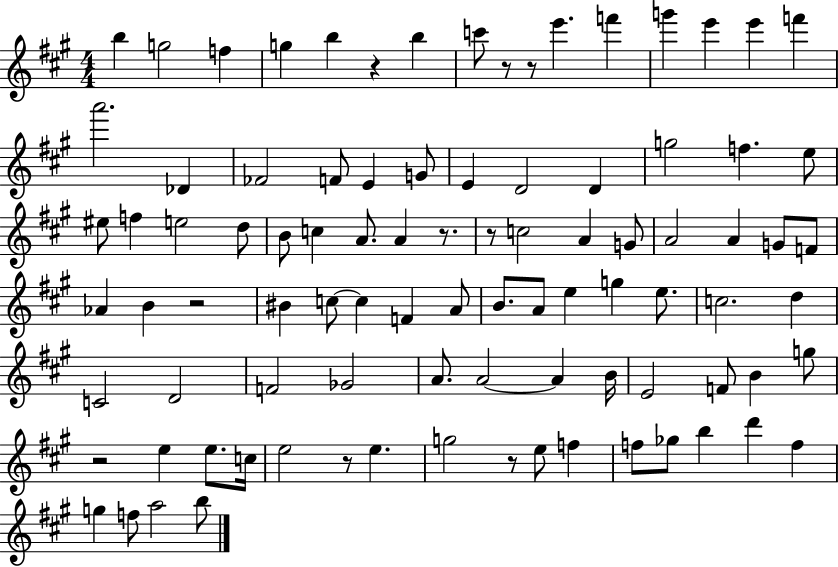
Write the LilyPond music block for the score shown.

{
  \clef treble
  \numericTimeSignature
  \time 4/4
  \key a \major
  b''4 g''2 f''4 | g''4 b''4 r4 b''4 | c'''8 r8 r8 e'''4. f'''4 | g'''4 e'''4 e'''4 f'''4 | \break a'''2. des'4 | fes'2 f'8 e'4 g'8 | e'4 d'2 d'4 | g''2 f''4. e''8 | \break eis''8 f''4 e''2 d''8 | b'8 c''4 a'8. a'4 r8. | r8 c''2 a'4 g'8 | a'2 a'4 g'8 f'8 | \break aes'4 b'4 r2 | bis'4 c''8~ c''4 f'4 a'8 | b'8. a'8 e''4 g''4 e''8. | c''2. d''4 | \break c'2 d'2 | f'2 ges'2 | a'8. a'2~ a'4 b'16 | e'2 f'8 b'4 g''8 | \break r2 e''4 e''8. c''16 | e''2 r8 e''4. | g''2 r8 e''8 f''4 | f''8 ges''8 b''4 d'''4 f''4 | \break g''4 f''8 a''2 b''8 | \bar "|."
}